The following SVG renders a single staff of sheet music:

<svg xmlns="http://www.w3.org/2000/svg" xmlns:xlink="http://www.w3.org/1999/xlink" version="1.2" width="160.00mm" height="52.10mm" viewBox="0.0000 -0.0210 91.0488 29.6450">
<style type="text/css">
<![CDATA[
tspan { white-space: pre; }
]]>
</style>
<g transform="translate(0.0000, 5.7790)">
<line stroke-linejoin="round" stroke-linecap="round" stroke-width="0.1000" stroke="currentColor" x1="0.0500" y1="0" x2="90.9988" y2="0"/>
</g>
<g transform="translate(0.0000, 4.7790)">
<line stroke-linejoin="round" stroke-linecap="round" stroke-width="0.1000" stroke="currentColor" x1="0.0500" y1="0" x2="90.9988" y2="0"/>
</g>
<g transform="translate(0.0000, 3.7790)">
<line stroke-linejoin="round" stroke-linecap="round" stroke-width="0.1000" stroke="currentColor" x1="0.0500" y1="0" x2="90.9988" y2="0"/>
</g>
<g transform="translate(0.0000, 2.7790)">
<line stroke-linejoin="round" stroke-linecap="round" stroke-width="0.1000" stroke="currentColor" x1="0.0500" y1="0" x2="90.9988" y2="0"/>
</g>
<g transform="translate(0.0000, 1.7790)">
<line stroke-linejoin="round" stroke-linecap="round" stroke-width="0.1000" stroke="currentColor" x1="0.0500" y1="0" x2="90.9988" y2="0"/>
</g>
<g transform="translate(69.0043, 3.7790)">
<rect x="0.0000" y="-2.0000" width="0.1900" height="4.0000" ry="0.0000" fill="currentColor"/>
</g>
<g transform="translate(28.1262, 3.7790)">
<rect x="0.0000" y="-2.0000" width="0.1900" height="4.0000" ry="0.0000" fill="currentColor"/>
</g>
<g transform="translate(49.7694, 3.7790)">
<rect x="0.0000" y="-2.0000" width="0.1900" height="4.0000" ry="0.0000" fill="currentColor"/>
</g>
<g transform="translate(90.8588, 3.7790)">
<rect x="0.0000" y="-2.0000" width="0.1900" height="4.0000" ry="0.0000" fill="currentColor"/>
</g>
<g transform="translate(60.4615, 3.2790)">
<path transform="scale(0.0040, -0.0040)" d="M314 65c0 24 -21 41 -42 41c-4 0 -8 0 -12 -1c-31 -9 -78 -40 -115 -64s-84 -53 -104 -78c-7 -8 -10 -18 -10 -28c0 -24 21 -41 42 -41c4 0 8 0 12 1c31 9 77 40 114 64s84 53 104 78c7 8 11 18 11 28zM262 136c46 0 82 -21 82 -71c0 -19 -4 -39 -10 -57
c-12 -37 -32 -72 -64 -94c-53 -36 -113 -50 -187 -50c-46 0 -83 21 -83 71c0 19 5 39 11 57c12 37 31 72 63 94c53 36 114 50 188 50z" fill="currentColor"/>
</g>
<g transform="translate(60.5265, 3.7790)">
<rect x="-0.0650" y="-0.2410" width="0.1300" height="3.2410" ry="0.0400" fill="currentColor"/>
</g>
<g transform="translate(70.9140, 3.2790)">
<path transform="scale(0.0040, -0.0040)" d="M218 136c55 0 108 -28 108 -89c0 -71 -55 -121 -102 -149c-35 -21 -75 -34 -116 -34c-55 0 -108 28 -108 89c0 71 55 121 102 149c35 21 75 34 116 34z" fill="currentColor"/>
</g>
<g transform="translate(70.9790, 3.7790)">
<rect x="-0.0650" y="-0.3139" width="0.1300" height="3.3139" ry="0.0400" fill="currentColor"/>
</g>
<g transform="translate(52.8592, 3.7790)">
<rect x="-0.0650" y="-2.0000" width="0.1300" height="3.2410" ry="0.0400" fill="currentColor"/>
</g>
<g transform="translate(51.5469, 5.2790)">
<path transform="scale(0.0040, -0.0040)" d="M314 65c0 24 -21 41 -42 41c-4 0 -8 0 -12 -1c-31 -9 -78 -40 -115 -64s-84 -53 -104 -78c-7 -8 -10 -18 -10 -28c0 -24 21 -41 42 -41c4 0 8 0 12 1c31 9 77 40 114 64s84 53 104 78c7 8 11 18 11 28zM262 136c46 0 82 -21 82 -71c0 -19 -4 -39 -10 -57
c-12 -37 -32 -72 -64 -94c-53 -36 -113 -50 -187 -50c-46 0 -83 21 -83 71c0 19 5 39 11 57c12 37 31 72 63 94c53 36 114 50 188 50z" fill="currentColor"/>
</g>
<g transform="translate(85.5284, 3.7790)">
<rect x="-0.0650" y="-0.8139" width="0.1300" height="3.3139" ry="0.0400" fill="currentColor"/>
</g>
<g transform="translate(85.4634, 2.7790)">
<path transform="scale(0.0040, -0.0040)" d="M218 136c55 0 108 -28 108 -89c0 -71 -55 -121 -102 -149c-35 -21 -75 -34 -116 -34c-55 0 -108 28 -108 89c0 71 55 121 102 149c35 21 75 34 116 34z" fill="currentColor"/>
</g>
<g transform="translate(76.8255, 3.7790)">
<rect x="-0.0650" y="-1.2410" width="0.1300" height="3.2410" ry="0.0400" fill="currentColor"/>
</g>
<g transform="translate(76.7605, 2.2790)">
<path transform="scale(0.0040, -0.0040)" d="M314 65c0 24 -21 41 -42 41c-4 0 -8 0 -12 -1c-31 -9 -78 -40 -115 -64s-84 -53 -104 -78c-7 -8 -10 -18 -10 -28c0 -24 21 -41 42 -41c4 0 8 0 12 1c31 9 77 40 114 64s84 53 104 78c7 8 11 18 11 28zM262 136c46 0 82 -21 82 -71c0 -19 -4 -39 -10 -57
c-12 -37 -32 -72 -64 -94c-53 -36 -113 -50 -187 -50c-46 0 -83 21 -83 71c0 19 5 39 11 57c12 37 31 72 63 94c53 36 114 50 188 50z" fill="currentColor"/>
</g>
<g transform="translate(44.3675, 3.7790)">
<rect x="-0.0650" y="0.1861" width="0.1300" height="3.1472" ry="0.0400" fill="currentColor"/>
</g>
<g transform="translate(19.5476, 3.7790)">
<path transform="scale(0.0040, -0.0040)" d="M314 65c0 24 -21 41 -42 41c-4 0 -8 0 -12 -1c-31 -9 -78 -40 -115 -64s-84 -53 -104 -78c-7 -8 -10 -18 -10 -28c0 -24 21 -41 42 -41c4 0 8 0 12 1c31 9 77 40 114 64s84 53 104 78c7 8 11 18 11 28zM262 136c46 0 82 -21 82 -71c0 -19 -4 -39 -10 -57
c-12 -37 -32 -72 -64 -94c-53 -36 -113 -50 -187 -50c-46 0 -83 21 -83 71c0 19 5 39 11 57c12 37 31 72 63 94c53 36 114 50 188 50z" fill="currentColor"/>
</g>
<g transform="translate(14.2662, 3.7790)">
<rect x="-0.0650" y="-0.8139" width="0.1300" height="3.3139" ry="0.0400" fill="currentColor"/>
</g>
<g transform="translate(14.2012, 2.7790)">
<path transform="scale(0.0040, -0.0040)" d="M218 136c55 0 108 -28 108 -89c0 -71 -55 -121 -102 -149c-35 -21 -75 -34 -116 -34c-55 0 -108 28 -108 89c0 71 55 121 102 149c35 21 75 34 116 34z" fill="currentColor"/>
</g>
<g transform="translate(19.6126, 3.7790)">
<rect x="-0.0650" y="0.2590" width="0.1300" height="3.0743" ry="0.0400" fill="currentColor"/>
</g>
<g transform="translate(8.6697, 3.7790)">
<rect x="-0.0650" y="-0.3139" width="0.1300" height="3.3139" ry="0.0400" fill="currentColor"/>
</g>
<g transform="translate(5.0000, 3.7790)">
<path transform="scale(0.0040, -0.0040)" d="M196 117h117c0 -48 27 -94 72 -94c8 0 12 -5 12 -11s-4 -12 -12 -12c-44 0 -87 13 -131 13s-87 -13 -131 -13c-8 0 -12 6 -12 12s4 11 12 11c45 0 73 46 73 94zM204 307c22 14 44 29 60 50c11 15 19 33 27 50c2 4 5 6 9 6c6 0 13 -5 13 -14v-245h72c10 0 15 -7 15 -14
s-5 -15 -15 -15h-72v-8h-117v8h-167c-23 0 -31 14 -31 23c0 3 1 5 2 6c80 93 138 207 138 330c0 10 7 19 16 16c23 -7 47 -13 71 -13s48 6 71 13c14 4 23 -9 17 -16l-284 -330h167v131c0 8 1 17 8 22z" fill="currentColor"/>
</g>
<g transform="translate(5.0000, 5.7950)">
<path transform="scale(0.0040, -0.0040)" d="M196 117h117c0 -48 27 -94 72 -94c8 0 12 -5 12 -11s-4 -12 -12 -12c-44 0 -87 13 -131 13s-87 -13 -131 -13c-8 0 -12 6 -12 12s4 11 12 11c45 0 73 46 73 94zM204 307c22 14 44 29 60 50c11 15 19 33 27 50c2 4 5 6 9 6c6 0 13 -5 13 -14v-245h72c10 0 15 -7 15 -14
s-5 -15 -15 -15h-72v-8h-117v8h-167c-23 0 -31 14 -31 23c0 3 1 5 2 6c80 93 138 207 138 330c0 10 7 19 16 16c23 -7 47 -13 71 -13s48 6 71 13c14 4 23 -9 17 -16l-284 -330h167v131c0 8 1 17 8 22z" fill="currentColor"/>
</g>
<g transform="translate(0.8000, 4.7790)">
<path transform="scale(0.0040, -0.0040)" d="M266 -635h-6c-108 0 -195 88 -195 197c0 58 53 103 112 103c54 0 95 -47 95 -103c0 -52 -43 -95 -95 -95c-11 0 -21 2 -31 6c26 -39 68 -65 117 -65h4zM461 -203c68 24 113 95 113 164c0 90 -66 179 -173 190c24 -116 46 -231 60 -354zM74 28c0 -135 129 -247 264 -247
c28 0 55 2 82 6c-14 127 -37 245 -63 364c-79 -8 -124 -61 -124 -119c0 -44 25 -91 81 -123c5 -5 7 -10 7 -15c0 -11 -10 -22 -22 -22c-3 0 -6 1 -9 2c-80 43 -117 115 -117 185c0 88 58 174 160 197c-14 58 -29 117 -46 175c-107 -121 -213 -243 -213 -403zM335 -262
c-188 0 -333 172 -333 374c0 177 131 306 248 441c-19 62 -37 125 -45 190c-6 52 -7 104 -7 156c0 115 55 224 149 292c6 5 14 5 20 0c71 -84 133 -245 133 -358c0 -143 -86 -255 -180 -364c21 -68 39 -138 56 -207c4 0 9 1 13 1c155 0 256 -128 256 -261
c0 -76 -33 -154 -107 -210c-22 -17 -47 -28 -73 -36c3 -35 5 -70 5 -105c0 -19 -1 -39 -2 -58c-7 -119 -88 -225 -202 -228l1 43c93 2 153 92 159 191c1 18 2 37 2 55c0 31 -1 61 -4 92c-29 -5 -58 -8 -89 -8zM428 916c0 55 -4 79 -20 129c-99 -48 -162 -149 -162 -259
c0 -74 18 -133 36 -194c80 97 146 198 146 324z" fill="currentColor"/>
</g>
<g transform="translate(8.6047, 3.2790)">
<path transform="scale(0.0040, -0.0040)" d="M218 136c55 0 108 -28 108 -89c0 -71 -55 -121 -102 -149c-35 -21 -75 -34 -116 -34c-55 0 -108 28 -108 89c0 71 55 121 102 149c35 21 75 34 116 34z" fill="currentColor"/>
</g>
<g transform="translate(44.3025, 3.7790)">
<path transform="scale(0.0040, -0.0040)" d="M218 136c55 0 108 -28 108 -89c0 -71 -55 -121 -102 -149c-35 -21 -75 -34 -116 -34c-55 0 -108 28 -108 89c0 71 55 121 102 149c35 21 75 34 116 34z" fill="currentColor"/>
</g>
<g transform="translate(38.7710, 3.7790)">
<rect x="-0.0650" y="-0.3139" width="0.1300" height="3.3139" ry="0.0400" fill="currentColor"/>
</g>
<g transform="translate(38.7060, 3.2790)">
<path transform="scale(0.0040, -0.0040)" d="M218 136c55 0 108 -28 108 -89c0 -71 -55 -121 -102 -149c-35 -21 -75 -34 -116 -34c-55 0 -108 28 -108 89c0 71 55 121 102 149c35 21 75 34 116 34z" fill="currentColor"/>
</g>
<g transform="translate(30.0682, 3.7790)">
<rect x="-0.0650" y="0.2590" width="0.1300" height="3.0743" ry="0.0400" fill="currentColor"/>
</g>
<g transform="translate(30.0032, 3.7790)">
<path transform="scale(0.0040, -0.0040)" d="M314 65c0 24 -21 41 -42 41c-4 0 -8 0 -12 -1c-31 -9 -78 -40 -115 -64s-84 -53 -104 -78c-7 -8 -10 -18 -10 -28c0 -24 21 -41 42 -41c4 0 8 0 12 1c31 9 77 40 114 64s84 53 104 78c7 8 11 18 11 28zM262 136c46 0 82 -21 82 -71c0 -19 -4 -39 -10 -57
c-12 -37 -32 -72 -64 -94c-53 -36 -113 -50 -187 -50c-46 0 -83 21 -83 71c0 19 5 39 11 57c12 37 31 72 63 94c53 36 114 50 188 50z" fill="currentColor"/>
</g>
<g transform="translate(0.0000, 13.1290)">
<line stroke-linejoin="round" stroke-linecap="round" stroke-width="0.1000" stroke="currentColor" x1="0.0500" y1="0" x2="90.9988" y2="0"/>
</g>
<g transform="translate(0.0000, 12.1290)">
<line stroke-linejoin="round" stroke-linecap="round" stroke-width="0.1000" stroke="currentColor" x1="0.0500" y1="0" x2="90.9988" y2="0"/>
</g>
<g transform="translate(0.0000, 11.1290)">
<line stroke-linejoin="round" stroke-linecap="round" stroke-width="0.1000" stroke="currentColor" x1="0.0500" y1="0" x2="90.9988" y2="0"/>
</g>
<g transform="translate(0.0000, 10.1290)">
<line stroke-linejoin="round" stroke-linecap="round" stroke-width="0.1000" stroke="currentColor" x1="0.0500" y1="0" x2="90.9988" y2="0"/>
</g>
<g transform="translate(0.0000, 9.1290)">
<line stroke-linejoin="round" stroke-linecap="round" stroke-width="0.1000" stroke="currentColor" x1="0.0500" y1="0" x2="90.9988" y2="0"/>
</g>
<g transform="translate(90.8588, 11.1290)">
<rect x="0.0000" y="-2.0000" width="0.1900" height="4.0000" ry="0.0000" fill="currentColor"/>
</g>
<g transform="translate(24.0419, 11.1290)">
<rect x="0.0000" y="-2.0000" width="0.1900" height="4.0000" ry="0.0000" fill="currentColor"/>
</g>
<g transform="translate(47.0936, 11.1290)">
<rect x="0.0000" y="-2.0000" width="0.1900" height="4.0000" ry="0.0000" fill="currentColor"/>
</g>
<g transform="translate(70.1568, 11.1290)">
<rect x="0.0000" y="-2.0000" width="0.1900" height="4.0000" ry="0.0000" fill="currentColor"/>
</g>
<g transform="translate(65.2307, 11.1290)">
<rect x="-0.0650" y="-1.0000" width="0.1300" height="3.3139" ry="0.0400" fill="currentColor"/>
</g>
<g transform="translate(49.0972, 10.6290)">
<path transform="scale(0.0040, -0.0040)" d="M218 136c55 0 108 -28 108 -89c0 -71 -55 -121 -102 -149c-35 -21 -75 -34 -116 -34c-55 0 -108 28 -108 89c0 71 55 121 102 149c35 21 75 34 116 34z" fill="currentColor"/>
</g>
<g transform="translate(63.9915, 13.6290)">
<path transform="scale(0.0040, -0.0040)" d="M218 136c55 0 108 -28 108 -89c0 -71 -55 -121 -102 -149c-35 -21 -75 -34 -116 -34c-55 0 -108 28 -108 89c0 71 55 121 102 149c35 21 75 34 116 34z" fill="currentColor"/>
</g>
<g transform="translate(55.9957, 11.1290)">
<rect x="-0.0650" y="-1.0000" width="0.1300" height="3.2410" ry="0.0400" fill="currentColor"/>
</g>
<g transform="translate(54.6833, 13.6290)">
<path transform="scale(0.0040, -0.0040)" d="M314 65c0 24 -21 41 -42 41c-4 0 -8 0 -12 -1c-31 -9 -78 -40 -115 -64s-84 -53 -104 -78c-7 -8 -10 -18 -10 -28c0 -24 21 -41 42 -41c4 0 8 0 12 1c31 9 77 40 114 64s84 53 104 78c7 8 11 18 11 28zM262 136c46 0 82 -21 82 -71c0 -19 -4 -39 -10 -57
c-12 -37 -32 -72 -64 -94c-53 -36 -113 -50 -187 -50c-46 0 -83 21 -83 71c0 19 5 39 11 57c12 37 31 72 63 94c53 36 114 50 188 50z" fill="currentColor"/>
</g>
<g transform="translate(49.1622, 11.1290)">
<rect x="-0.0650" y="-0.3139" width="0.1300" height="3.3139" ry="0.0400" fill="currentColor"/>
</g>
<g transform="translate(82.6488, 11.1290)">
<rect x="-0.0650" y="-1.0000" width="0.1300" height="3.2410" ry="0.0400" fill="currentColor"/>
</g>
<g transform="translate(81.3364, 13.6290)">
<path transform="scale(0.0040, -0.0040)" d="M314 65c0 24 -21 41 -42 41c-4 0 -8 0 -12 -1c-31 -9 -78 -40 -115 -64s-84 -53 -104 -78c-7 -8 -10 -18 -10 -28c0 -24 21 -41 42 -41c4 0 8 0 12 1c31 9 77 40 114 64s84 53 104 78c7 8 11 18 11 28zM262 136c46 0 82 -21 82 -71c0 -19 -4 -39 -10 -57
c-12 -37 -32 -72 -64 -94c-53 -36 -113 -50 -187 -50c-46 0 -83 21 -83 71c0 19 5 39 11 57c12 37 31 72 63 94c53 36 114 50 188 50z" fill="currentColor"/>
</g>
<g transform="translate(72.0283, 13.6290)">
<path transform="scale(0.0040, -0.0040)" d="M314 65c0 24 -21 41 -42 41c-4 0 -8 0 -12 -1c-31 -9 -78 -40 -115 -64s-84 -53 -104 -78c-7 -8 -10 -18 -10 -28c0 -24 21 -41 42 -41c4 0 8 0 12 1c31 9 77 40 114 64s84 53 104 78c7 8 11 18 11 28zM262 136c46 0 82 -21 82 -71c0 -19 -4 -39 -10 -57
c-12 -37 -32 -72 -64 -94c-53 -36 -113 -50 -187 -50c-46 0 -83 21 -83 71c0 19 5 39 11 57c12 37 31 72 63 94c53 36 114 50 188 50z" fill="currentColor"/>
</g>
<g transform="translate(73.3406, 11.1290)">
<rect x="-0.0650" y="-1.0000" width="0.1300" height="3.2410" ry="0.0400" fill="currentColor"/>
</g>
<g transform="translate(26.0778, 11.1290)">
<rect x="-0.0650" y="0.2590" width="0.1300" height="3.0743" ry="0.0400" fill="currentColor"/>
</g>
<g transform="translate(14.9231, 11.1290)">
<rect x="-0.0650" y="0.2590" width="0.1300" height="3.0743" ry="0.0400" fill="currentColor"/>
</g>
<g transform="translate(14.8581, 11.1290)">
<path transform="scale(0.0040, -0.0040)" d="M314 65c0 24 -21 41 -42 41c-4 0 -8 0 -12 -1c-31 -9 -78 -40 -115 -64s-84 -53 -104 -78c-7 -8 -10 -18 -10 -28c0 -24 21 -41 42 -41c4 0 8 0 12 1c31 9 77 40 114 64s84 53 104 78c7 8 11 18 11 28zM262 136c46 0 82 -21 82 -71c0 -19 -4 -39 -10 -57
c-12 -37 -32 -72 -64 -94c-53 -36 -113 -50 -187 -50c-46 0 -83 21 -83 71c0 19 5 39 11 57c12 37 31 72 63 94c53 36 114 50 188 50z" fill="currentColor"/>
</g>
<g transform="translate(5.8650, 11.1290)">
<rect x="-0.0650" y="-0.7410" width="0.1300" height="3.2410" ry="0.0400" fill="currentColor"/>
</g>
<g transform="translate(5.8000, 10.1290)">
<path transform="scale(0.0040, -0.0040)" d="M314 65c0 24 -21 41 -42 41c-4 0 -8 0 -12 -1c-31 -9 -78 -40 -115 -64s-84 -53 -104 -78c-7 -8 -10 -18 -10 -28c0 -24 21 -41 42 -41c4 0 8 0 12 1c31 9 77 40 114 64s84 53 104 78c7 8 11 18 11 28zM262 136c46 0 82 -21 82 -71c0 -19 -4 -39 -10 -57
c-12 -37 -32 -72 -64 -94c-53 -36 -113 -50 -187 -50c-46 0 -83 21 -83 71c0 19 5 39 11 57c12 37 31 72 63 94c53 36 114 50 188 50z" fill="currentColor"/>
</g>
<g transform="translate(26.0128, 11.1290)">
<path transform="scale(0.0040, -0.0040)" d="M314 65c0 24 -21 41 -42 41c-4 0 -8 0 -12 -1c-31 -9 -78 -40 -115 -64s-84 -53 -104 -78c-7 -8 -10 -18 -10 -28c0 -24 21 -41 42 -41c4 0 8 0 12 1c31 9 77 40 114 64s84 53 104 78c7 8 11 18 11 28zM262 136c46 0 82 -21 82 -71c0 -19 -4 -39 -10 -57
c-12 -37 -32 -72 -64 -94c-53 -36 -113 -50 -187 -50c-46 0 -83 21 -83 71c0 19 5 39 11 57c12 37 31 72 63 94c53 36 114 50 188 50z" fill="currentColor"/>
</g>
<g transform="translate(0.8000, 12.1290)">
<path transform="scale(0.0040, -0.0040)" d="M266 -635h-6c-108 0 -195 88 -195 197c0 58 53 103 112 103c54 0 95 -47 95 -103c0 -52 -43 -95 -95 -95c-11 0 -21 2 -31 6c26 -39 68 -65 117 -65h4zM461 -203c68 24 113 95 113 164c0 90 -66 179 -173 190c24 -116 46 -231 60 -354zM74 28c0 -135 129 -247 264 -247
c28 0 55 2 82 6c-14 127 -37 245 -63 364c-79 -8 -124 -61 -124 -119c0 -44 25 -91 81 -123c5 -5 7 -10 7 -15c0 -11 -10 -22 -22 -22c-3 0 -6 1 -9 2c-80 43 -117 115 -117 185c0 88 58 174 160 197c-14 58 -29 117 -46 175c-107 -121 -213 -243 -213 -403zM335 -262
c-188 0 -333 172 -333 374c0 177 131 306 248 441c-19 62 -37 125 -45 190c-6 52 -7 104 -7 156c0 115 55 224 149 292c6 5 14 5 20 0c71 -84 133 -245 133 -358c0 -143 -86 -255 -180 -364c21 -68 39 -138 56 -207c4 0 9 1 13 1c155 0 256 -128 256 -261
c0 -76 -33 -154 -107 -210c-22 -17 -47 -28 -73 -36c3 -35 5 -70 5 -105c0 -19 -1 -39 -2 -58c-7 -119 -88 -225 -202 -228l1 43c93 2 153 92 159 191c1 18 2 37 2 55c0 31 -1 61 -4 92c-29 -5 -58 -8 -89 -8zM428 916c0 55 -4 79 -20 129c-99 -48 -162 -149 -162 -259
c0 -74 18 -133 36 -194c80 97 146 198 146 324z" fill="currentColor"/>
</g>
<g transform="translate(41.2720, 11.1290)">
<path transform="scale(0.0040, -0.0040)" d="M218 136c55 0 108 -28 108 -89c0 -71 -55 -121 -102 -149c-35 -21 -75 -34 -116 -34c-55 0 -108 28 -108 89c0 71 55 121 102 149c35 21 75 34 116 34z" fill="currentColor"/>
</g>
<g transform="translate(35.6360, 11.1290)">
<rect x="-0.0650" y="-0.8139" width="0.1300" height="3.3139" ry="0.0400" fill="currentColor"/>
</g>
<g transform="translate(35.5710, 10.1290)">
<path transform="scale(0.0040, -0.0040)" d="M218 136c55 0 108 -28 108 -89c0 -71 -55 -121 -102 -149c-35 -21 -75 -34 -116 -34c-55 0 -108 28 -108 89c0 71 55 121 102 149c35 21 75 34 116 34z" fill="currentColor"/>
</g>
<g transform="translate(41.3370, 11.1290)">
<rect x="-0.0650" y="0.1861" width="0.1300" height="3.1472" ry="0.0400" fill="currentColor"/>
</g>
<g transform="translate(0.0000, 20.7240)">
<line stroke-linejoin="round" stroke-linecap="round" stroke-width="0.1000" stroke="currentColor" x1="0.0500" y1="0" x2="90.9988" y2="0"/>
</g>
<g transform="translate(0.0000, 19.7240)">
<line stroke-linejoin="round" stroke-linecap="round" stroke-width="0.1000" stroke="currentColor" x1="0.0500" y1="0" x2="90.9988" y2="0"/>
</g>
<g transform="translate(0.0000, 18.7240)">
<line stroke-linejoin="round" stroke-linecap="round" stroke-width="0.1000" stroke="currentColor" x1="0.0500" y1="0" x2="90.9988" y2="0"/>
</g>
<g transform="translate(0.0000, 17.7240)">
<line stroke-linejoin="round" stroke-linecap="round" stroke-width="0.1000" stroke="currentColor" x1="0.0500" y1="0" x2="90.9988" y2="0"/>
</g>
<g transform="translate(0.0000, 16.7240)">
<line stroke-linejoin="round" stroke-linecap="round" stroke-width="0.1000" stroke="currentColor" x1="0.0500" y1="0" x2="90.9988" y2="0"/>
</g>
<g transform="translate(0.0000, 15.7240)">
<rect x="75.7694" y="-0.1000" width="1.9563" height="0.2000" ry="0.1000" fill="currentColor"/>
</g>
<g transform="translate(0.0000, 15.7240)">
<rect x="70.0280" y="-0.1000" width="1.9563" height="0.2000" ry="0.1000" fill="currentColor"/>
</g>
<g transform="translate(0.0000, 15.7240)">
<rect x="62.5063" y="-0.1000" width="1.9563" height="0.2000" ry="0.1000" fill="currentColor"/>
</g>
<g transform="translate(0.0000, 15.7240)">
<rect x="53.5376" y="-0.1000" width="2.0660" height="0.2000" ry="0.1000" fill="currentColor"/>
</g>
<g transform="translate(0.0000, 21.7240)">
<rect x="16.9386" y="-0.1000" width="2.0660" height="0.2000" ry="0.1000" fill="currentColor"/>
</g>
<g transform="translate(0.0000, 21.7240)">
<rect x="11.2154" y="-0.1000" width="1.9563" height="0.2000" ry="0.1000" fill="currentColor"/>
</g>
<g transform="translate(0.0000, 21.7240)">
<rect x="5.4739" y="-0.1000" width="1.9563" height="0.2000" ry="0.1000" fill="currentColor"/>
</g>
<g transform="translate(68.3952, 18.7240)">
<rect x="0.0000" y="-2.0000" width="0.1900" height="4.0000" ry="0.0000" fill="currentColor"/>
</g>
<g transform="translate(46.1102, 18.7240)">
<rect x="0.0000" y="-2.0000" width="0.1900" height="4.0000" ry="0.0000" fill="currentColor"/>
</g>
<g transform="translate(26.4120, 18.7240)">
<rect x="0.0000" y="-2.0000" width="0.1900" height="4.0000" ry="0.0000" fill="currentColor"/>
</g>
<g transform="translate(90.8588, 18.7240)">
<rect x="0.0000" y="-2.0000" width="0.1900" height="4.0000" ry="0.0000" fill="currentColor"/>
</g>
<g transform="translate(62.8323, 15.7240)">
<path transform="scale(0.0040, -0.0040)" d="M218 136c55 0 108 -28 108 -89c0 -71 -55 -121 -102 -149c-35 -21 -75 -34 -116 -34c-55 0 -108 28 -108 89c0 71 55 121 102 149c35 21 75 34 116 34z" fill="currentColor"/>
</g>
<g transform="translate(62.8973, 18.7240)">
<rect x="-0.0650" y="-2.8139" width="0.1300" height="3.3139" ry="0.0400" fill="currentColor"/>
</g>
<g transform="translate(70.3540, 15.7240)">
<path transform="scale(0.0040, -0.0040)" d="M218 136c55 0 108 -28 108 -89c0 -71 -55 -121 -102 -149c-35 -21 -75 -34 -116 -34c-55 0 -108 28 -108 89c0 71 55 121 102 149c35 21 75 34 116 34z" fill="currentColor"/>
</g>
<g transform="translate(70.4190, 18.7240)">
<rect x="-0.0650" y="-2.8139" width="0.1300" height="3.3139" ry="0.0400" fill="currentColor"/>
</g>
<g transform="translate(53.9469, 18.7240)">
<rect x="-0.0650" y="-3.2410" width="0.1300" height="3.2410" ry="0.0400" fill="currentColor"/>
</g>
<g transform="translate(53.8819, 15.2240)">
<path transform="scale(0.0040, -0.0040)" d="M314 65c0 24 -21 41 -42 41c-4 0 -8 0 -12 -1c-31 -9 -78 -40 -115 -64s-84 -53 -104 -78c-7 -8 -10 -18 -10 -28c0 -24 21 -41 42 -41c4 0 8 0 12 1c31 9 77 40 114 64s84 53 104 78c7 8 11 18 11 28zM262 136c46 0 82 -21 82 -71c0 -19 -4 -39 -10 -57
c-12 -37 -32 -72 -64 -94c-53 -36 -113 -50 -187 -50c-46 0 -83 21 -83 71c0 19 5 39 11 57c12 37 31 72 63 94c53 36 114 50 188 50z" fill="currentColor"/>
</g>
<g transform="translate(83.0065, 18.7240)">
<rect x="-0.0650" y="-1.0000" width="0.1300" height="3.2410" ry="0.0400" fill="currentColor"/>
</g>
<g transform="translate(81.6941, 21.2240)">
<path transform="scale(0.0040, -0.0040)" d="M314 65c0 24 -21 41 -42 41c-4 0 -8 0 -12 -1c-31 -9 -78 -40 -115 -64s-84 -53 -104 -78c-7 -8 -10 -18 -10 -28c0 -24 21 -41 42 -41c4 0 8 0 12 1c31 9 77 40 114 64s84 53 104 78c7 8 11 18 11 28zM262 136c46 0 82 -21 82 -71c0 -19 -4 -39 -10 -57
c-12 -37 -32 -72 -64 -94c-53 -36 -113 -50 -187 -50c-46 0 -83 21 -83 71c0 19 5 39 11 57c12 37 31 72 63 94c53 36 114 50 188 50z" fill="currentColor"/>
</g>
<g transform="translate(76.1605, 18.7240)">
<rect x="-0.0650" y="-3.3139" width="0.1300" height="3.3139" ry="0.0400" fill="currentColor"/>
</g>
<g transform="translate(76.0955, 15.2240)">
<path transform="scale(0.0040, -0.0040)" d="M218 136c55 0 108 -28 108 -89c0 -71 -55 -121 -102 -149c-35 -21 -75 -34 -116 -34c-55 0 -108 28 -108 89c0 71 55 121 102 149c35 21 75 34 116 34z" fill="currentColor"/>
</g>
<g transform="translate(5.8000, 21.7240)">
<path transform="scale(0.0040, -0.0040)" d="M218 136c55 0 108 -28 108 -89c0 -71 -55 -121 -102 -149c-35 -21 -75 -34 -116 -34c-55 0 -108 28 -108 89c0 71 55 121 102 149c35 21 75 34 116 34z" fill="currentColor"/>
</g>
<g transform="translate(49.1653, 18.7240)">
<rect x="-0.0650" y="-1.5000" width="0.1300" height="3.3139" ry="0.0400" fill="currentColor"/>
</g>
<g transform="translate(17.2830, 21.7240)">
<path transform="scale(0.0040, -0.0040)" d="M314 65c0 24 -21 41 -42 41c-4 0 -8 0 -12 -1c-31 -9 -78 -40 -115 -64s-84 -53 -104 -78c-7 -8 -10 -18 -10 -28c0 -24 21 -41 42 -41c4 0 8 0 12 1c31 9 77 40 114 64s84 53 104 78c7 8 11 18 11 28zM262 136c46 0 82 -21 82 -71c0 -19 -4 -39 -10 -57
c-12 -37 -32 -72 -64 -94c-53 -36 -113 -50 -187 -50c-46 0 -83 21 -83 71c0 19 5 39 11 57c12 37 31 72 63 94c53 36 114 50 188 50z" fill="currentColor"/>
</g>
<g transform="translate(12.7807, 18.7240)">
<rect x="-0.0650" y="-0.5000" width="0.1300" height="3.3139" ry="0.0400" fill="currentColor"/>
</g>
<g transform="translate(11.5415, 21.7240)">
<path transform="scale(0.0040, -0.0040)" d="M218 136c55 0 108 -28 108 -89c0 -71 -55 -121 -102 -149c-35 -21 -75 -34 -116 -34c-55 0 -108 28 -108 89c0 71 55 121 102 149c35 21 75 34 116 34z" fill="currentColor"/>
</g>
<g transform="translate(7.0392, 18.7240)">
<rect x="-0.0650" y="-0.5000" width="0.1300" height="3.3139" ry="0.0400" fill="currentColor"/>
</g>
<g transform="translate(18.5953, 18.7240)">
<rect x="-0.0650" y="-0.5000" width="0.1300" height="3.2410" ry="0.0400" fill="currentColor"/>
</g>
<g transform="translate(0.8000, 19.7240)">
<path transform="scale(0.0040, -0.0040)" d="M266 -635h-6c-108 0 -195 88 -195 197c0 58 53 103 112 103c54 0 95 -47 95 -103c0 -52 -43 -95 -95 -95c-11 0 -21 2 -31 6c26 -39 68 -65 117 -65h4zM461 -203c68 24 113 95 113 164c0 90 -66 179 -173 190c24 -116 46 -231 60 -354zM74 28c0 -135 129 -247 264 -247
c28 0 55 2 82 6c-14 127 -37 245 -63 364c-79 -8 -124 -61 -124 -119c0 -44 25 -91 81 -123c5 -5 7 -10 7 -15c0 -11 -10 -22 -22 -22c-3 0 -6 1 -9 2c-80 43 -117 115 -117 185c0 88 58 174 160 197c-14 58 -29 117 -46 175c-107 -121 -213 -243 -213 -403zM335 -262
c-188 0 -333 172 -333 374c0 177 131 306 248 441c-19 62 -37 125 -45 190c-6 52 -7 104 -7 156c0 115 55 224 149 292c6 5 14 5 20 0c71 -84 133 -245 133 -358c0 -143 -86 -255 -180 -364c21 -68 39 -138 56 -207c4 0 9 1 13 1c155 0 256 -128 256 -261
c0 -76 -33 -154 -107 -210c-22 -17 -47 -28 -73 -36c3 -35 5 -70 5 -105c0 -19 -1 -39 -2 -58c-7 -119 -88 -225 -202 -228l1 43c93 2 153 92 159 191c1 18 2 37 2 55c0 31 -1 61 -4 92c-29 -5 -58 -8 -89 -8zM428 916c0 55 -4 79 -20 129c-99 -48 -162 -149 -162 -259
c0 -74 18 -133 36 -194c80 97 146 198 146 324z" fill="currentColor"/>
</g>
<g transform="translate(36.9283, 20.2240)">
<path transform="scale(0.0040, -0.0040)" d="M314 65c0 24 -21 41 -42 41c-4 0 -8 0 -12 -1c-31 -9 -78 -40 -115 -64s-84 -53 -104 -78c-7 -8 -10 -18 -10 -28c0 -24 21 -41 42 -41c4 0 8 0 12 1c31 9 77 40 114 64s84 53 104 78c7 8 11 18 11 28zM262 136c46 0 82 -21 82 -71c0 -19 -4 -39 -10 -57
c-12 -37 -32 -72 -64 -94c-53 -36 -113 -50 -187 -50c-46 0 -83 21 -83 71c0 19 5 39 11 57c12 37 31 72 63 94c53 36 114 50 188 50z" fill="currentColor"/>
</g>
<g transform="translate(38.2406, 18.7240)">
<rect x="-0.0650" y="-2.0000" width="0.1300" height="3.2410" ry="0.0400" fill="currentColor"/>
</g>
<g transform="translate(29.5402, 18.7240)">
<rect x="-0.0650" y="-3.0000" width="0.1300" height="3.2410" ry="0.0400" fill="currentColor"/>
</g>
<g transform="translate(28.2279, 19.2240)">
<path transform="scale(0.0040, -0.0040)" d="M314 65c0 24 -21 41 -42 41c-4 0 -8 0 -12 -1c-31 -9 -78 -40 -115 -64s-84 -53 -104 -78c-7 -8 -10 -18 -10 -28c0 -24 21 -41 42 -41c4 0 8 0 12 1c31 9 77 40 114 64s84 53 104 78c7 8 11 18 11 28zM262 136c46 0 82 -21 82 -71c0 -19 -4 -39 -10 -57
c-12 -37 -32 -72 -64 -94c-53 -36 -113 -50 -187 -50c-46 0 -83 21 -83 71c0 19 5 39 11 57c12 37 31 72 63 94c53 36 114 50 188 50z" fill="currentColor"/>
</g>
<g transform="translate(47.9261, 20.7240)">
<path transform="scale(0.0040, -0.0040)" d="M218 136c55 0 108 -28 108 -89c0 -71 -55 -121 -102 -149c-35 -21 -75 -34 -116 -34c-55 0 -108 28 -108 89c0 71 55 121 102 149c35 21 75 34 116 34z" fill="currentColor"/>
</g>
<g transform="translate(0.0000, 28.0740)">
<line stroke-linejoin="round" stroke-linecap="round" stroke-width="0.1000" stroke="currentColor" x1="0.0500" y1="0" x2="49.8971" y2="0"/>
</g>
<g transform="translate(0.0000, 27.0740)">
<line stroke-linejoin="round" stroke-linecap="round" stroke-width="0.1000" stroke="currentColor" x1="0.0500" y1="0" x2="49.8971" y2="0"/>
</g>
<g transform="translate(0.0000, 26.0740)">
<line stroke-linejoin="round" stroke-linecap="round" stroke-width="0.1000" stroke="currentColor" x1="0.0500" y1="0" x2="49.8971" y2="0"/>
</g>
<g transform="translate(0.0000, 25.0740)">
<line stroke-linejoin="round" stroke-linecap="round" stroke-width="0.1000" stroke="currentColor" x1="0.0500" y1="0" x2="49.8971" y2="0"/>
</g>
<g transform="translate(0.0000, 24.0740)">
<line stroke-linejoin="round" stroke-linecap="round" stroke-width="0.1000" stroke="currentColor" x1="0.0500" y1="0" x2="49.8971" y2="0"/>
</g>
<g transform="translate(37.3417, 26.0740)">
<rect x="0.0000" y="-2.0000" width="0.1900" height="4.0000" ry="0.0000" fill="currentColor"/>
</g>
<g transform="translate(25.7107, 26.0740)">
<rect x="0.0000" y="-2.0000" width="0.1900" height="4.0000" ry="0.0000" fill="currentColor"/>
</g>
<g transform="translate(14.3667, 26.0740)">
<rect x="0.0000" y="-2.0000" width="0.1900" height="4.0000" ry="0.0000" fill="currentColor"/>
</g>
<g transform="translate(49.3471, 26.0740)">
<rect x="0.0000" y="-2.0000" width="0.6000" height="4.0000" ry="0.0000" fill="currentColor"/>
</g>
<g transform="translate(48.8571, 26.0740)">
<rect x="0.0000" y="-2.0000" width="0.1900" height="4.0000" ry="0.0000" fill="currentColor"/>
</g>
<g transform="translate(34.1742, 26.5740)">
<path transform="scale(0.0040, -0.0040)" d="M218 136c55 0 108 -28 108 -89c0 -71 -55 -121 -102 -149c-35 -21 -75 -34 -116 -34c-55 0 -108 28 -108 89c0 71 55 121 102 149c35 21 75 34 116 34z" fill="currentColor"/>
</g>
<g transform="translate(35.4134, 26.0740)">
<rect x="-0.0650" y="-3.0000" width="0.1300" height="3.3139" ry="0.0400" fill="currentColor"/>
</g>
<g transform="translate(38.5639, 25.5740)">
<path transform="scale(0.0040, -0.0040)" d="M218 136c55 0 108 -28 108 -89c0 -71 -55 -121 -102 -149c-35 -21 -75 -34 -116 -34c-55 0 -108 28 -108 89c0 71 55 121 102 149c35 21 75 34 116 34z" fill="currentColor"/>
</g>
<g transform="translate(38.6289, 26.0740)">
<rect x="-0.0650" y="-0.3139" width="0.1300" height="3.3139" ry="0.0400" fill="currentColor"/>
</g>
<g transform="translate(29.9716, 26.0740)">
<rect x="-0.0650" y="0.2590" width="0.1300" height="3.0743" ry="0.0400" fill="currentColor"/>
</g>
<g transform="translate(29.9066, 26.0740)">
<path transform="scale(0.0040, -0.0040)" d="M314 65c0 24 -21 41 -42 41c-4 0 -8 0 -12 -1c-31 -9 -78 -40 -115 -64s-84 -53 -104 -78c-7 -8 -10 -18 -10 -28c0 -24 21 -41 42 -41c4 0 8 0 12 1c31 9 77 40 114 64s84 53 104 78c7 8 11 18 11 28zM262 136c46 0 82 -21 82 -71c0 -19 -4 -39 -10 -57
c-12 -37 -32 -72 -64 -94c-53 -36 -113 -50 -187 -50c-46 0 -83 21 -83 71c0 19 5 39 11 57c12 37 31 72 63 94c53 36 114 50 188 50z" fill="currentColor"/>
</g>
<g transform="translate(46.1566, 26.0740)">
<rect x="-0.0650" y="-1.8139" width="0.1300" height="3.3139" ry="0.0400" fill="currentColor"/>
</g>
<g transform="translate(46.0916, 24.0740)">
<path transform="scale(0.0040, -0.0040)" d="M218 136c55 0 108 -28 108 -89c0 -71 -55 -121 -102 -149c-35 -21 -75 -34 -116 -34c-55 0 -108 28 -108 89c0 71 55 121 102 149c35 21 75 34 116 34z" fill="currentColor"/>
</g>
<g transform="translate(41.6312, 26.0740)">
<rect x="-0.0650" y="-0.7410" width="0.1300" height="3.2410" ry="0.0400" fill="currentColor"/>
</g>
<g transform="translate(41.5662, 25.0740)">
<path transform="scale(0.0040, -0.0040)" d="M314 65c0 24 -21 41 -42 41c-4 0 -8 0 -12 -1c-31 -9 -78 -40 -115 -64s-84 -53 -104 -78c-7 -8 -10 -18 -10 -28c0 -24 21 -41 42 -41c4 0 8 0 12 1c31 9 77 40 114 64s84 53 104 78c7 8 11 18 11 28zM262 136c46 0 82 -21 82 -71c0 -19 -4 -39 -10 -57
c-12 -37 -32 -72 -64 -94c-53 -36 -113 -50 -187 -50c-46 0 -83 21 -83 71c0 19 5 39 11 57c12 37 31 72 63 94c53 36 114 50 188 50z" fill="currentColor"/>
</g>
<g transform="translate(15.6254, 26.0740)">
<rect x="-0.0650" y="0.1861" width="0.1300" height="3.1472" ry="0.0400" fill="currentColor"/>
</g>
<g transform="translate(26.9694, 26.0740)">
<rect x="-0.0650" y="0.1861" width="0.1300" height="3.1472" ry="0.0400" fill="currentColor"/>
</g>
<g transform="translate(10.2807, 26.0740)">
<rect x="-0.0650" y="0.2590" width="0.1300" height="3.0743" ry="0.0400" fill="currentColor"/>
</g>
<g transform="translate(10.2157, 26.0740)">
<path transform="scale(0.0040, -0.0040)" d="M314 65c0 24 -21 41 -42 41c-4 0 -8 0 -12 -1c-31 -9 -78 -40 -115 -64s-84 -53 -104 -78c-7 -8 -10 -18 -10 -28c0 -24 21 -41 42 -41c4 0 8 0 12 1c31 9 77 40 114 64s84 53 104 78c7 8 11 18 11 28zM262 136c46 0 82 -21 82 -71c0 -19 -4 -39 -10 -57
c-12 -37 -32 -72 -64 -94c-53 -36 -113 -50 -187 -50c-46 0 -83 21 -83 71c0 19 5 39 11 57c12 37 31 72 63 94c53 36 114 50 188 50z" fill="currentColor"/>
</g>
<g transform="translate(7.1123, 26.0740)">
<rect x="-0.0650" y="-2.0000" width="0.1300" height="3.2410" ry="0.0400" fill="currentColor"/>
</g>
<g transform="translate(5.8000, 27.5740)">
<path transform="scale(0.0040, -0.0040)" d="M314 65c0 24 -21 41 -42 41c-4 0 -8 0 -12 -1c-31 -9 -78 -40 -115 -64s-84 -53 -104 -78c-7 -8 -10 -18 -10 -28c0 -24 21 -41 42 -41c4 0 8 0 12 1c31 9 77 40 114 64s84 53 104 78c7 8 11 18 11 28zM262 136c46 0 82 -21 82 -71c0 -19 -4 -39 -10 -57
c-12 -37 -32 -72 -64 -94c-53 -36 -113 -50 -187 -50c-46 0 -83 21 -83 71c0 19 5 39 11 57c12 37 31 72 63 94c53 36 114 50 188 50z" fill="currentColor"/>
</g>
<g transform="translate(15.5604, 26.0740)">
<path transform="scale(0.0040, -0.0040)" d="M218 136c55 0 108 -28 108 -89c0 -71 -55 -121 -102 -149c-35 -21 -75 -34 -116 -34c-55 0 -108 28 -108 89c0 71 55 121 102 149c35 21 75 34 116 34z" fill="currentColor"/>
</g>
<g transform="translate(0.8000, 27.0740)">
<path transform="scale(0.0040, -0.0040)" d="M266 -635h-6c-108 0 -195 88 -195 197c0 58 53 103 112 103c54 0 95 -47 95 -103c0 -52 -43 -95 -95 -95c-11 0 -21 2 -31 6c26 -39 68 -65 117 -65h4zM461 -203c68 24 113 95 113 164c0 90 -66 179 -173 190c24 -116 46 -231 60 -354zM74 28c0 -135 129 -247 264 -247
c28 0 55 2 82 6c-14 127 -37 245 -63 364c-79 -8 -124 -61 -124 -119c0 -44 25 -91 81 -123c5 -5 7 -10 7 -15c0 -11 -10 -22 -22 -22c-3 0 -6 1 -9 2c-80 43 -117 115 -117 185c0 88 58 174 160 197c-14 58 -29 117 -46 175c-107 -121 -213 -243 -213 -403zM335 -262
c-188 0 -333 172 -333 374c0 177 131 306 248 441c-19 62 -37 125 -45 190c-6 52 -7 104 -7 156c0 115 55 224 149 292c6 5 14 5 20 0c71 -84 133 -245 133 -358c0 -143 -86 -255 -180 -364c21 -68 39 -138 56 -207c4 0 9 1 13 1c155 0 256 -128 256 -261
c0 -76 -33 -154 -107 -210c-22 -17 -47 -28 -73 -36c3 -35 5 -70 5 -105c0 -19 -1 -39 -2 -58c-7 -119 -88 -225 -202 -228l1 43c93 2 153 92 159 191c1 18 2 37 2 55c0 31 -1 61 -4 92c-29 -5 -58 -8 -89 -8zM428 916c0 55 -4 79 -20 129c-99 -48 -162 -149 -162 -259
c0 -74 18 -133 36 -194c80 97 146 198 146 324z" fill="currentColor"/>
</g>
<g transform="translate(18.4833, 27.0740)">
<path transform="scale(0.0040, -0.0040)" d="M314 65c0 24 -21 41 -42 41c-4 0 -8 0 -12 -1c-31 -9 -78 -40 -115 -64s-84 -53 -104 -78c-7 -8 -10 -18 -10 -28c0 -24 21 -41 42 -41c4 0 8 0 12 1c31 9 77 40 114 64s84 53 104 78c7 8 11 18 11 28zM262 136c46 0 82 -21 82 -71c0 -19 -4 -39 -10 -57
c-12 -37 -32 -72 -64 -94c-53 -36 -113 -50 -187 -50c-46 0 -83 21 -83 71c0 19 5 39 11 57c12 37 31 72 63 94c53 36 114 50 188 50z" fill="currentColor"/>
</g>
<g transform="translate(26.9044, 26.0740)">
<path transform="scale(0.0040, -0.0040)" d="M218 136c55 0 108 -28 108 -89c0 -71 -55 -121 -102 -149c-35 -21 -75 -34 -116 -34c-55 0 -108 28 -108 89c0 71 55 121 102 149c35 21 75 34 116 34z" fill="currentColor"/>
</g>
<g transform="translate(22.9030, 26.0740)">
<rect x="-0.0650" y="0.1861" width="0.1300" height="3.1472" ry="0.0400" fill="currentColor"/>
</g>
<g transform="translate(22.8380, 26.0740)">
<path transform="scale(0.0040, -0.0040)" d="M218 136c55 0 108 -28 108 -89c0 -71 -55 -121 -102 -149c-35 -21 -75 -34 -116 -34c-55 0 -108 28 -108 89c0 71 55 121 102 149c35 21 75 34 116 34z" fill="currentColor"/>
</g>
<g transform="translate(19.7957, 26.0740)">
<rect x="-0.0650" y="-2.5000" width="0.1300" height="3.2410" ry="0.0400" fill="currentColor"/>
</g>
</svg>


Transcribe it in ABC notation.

X:1
T:
M:4/4
L:1/8
K:C
c2 d2 B4 | B4 c2 B2 | F4 c4 | c2 e4 d2 |
d4 B4 | B4 d2 B2 | c2 D4 D2 | D4 D4 |
C2 C2 C4 | A4 F4 | E2 b4 a2 | a2 b2 D4 |
F4 B4 | B2 G4 B2 | B2 B4 A2 | c2 d4 f2 |]